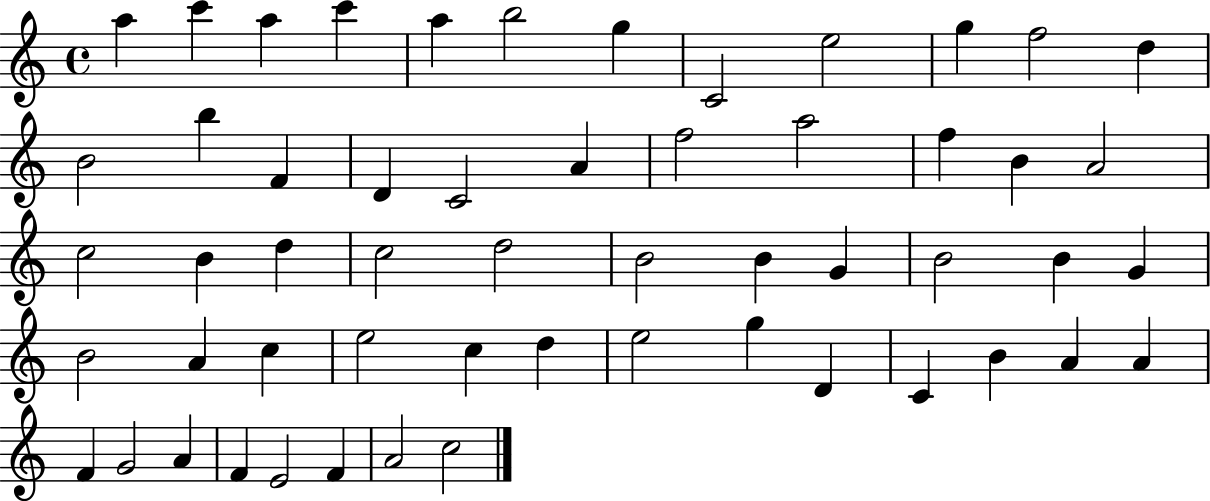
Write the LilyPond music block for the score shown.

{
  \clef treble
  \time 4/4
  \defaultTimeSignature
  \key c \major
  a''4 c'''4 a''4 c'''4 | a''4 b''2 g''4 | c'2 e''2 | g''4 f''2 d''4 | \break b'2 b''4 f'4 | d'4 c'2 a'4 | f''2 a''2 | f''4 b'4 a'2 | \break c''2 b'4 d''4 | c''2 d''2 | b'2 b'4 g'4 | b'2 b'4 g'4 | \break b'2 a'4 c''4 | e''2 c''4 d''4 | e''2 g''4 d'4 | c'4 b'4 a'4 a'4 | \break f'4 g'2 a'4 | f'4 e'2 f'4 | a'2 c''2 | \bar "|."
}